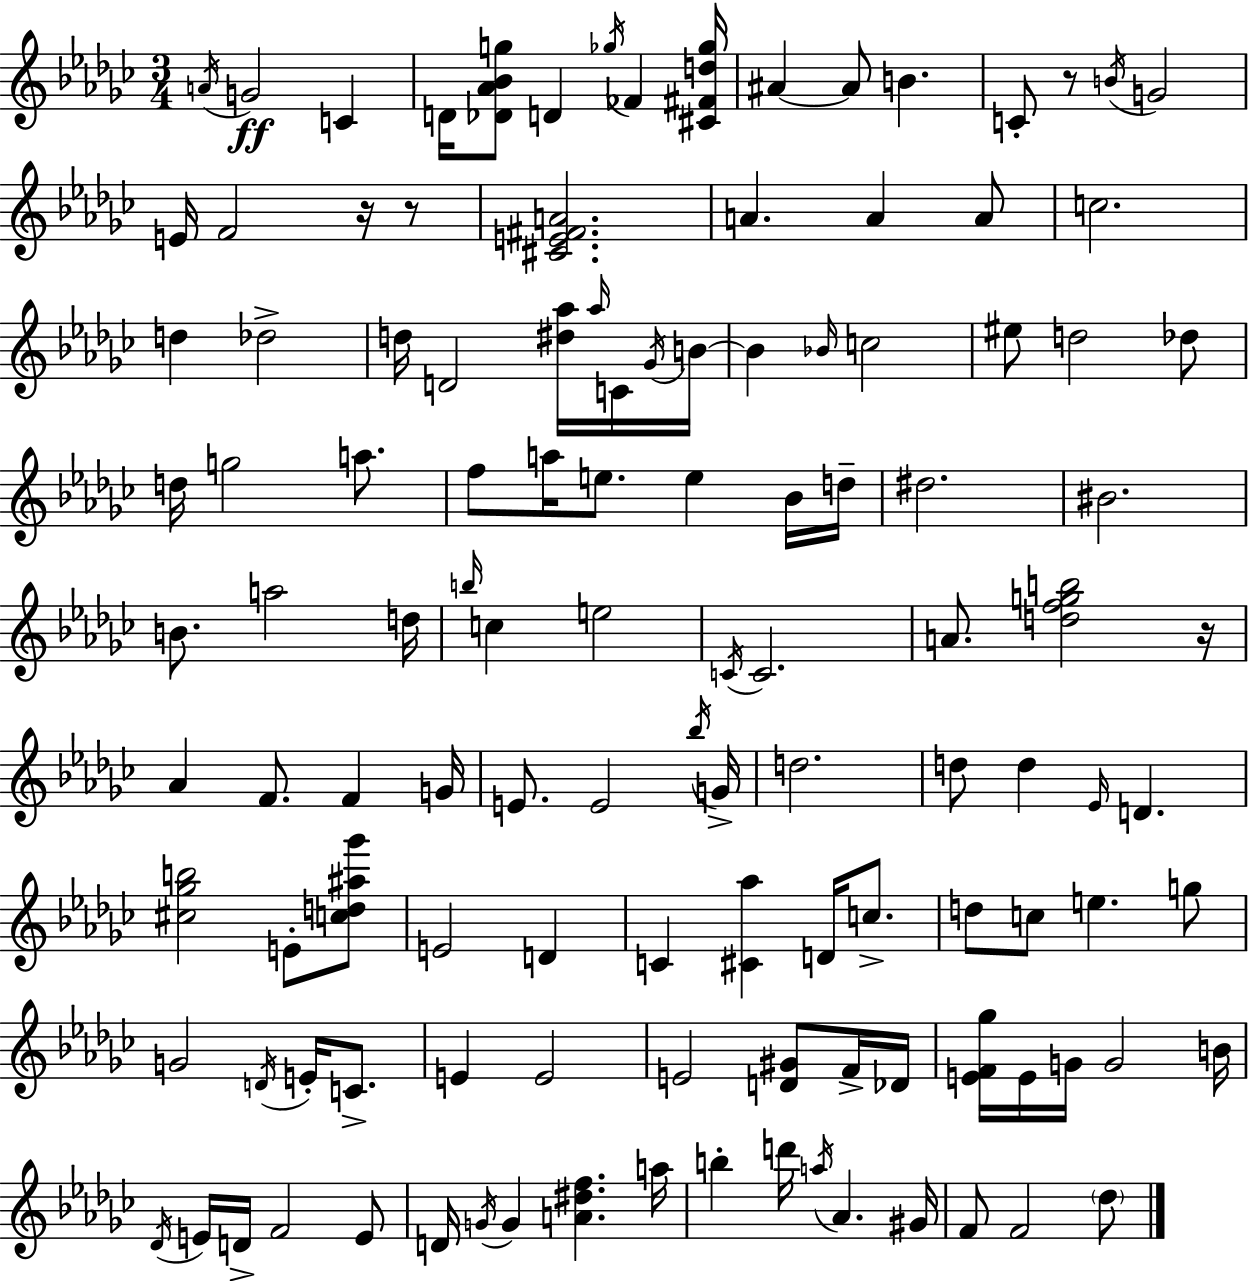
{
  \clef treble
  \numericTimeSignature
  \time 3/4
  \key ees \minor
  \acciaccatura { a'16 }\ff g'2 c'4 | d'16 <des' aes' bes' g''>8 d'4 \acciaccatura { ges''16 } fes'4 <cis' fis' d'' ges''>16 | ais'4~ ais'8 b'4. | c'8-. r8 \acciaccatura { b'16 } g'2 | \break e'16 f'2 r16 r8 | <cis' e' fis' a'>2. | a'4. a'4 a'8 | c''2. | \break d''4 des''2-> | d''16 d'2 <dis'' aes''>16 \grace { aes''16 } c'16 \acciaccatura { ges'16 } b'16~ | b'4 \grace { bes'16 } c''2 | eis''8 d''2 des''8 | \break d''16 g''2 a''8. | f''8 a''16 e''8. e''4 bes'16 d''16-- | dis''2. | bis'2. | \break b'8. a''2 d''16 | \grace { b''16 } c''4 e''2 | \acciaccatura { c'16 } c'2. | a'8. <d'' f'' g'' b''>2 r16 | \break aes'4 f'8. f'4 g'16 | e'8. e'2 \acciaccatura { bes''16 } g'16-> | d''2. | d''8 d''4 \grace { ees'16 } d'4. | \break <cis'' ges'' b''>2 e'8-. <c'' d'' ais'' ges'''>8 | e'2 d'4 | c'4 <cis' aes''>4 d'16 c''8.-> | d''8 c''8 e''4. g''8 | \break g'2 \acciaccatura { d'16 } e'16-. c'8.-> | e'4 e'2 | e'2 <d' gis'>8 f'16-> des'16 | <e' f' ges''>16 e'16 g'16 g'2 b'16 | \break \acciaccatura { des'16 } e'16 d'16-> f'2 e'8 | d'16 \acciaccatura { g'16 } g'4 <a' dis'' f''>4. a''16 | b''4-. d'''16 \acciaccatura { a''16 } aes'4. gis'16 | f'8 f'2 \parenthesize des''8 | \break \bar "|."
}